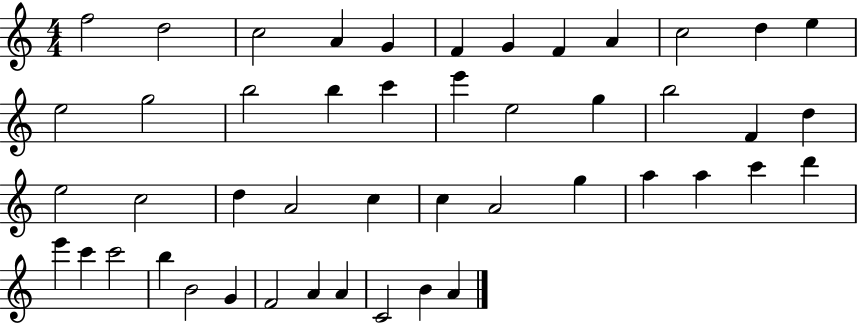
{
  \clef treble
  \numericTimeSignature
  \time 4/4
  \key c \major
  f''2 d''2 | c''2 a'4 g'4 | f'4 g'4 f'4 a'4 | c''2 d''4 e''4 | \break e''2 g''2 | b''2 b''4 c'''4 | e'''4 e''2 g''4 | b''2 f'4 d''4 | \break e''2 c''2 | d''4 a'2 c''4 | c''4 a'2 g''4 | a''4 a''4 c'''4 d'''4 | \break e'''4 c'''4 c'''2 | b''4 b'2 g'4 | f'2 a'4 a'4 | c'2 b'4 a'4 | \break \bar "|."
}